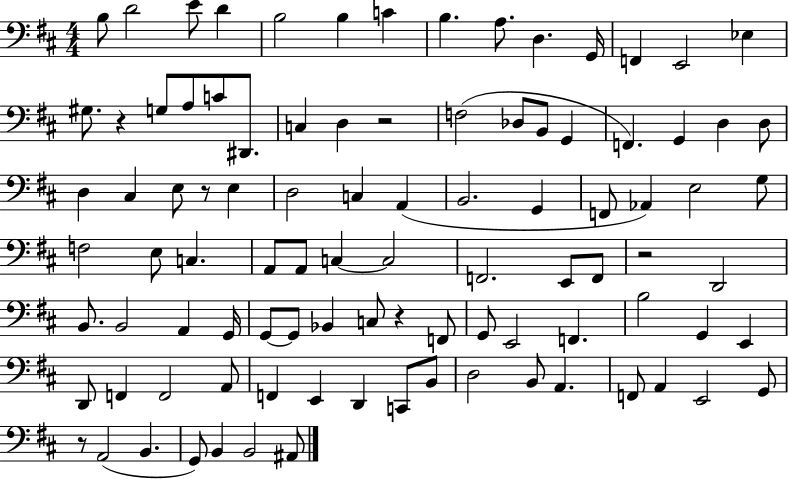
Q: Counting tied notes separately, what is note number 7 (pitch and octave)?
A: C4